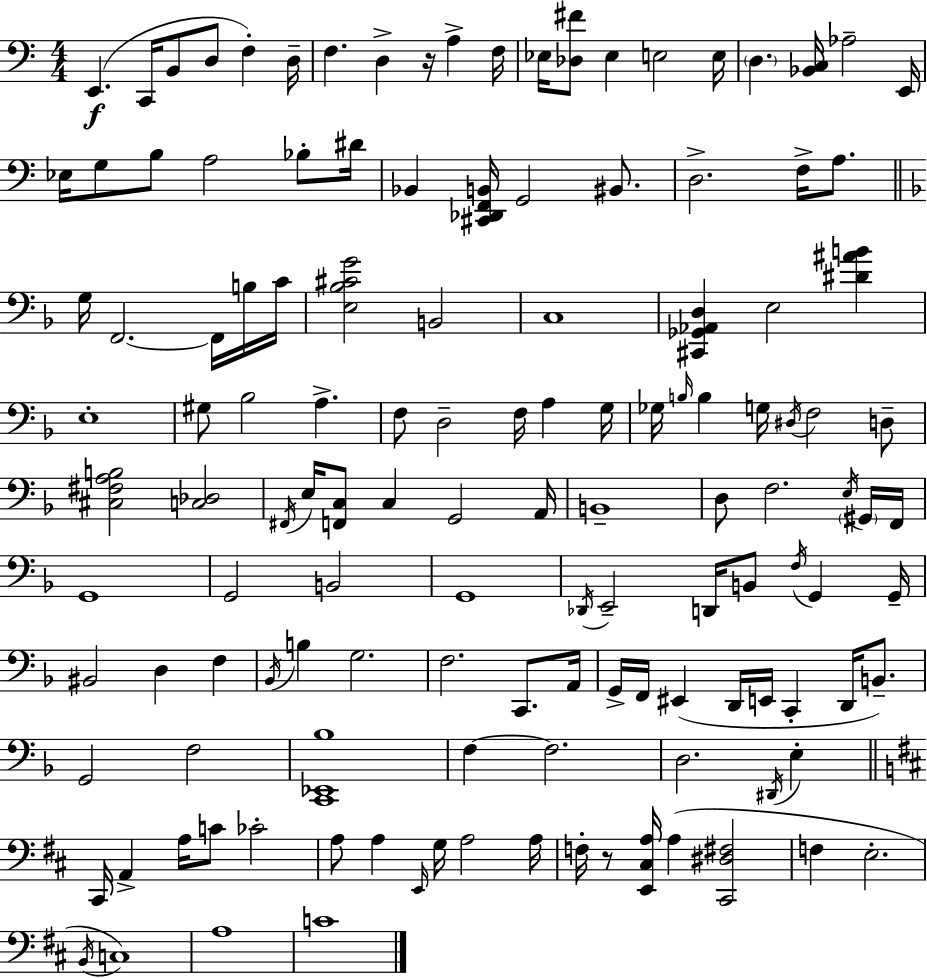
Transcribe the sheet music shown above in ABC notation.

X:1
T:
M:4/4
L:1/8
K:C clef=bass
(!f!E,,3 C,,/2 B,, D, .F,2) !tenuto!D,/2 | F,3 !accent!D,2 z/2 !accent!A,2 F,/2 | _E,/2 [_D,^F] _E,2 =E,4 =E,/2 | D,3 [_B,,C,]/2 !tenuto!_A,4 E,,/2 |
_E,/2 G, B, A,4 ._B, ^D/2 | _B,,2 [^C,,_D,,F,,=B,,]/2 G,,4 ^B,,3/2 | !accent!D,6 !accent!F,/2 A,3/2 ||
K:F clef=bass
G,/2 F,,6- F,,/2 =B,/2 C/2 | [E,B,^CG]4 =B,,4 | C,8 | [^C,,_G,,_A,,D,]2 E,4 [^D^A=B]2 |
.E,8 | ^G, B,4 !accent!A,3 | F, !tenuto!D,4 F,/2 A,2 G,/2 | _G,/2 {=B,/2} =B,2 =G,/2 {/^D,/2} F,4 !tenuto!=D, |
[^C,^F,A,=B,]4 [=C,_D,]4 | {/^F,,/2} E,/2 [=F,,C,] C,2 G,,4 A,,/2 | !tenuto!=B,,8 | D, F,6 {/E,/2} ^G,,/2 F,,/2 |
G,,8 | G,,4 =B,,4 | G,,8 | {/_D,,/2} !tenuto!E,,4 =D,,/2 =B,, {/F,/2} G,,2 !tenuto!G,,/2 |
^B,,4 D,2 F,2 | {/B,,/2} =B,2 G,6 | F,6 C,,3/2 A,,/2 | !accent!G,,/2 F,,/2 (^E,,2 D,,/2 =E,,/2 .C,,2 D,,/2 !tenuto!=B,,3/2) |
G,,4 F,4 | [C,,_E,,B,]8 | F,2- F,6 | D,6 {/^D,,/2} .E,2 ||
K:D clef=bass
C,,/2 !accent!A,,2 A,/2 =C ._C4 | A, A,2 {E,,/2} G,/2 A,4 A,/2 | .=F,/2 z [E,,C,A,]/2 (A,2 [C,,^D,^F,]4 | =F,2 .E,6 |
{/B,,/2} =C,8) | A,8 | =C8 |]